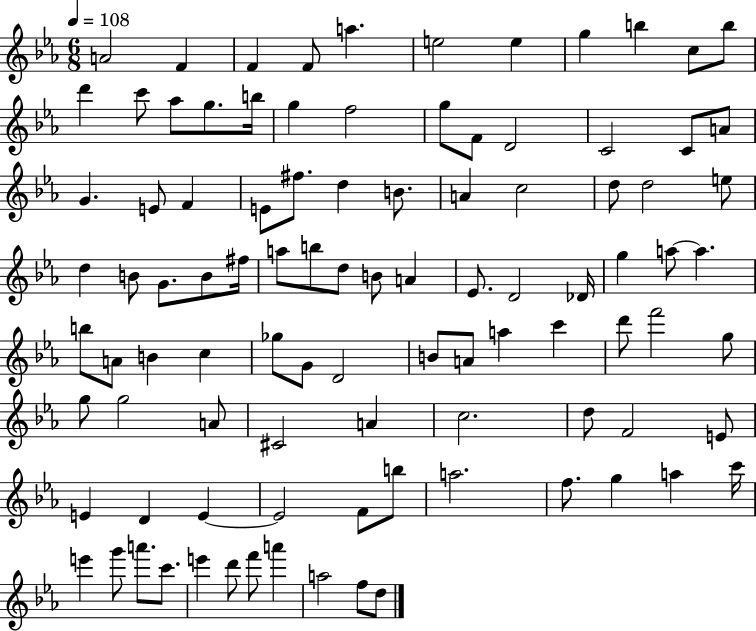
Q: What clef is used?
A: treble